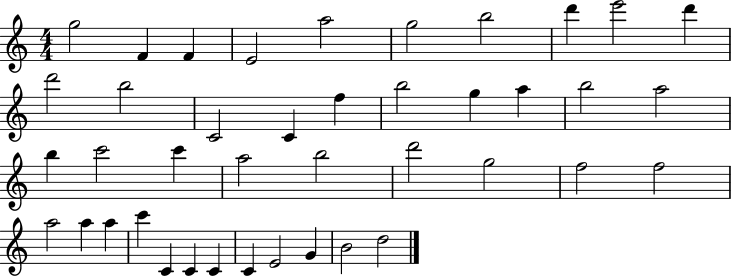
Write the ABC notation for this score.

X:1
T:
M:4/4
L:1/8
K:C
g4 F2 F2 | E4 a4 | g4 b4 | d'2 e'4 d'2 |
d'4 b4 | C4 C2 f2 | b4 g2 a2 | b4 a4 |
b2 c'4 c'2 | a4 b4 | d'4 g4 | f4 f4 |
a4 a2 a2 | c'2 C2 C2 C2 | C2 E4 G2 | B4 d4 |]